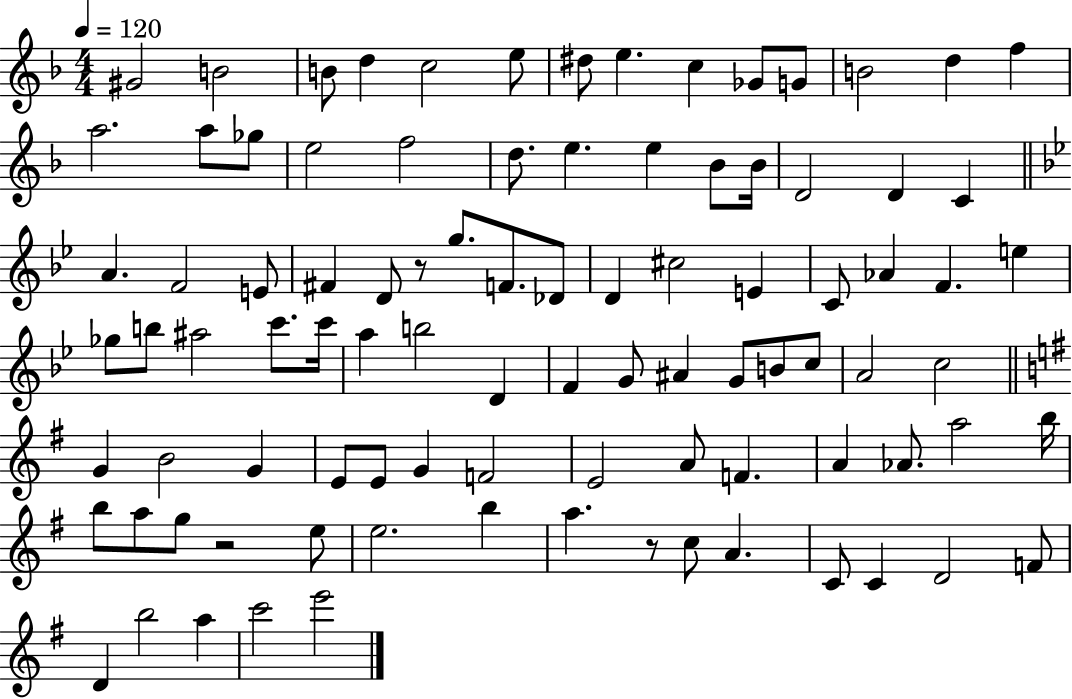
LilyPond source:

{
  \clef treble
  \numericTimeSignature
  \time 4/4
  \key f \major
  \tempo 4 = 120
  gis'2 b'2 | b'8 d''4 c''2 e''8 | dis''8 e''4. c''4 ges'8 g'8 | b'2 d''4 f''4 | \break a''2. a''8 ges''8 | e''2 f''2 | d''8. e''4. e''4 bes'8 bes'16 | d'2 d'4 c'4 | \break \bar "||" \break \key bes \major a'4. f'2 e'8 | fis'4 d'8 r8 g''8. f'8. des'8 | d'4 cis''2 e'4 | c'8 aes'4 f'4. e''4 | \break ges''8 b''8 ais''2 c'''8. c'''16 | a''4 b''2 d'4 | f'4 g'8 ais'4 g'8 b'8 c''8 | a'2 c''2 | \break \bar "||" \break \key e \minor g'4 b'2 g'4 | e'8 e'8 g'4 f'2 | e'2 a'8 f'4. | a'4 aes'8. a''2 b''16 | \break b''8 a''8 g''8 r2 e''8 | e''2. b''4 | a''4. r8 c''8 a'4. | c'8 c'4 d'2 f'8 | \break d'4 b''2 a''4 | c'''2 e'''2 | \bar "|."
}